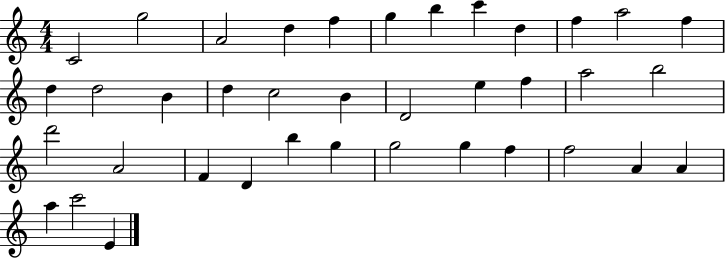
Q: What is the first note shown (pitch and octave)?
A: C4